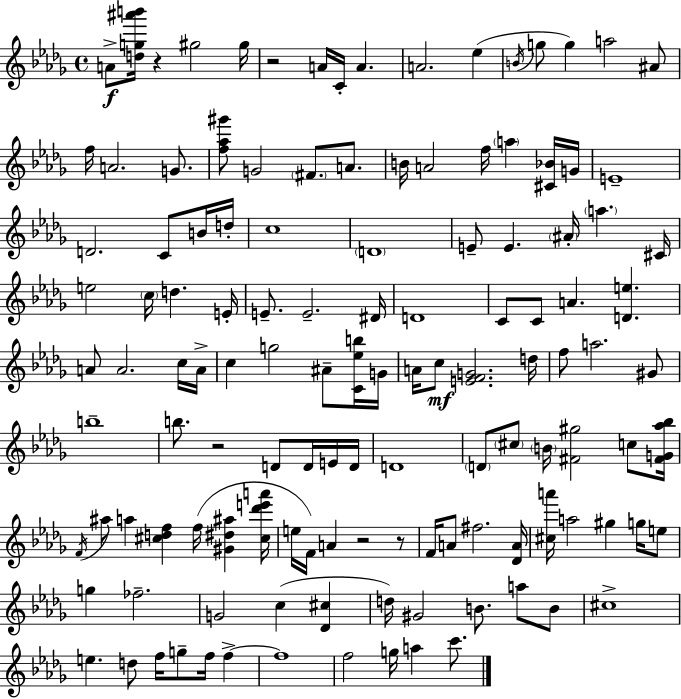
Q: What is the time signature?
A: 4/4